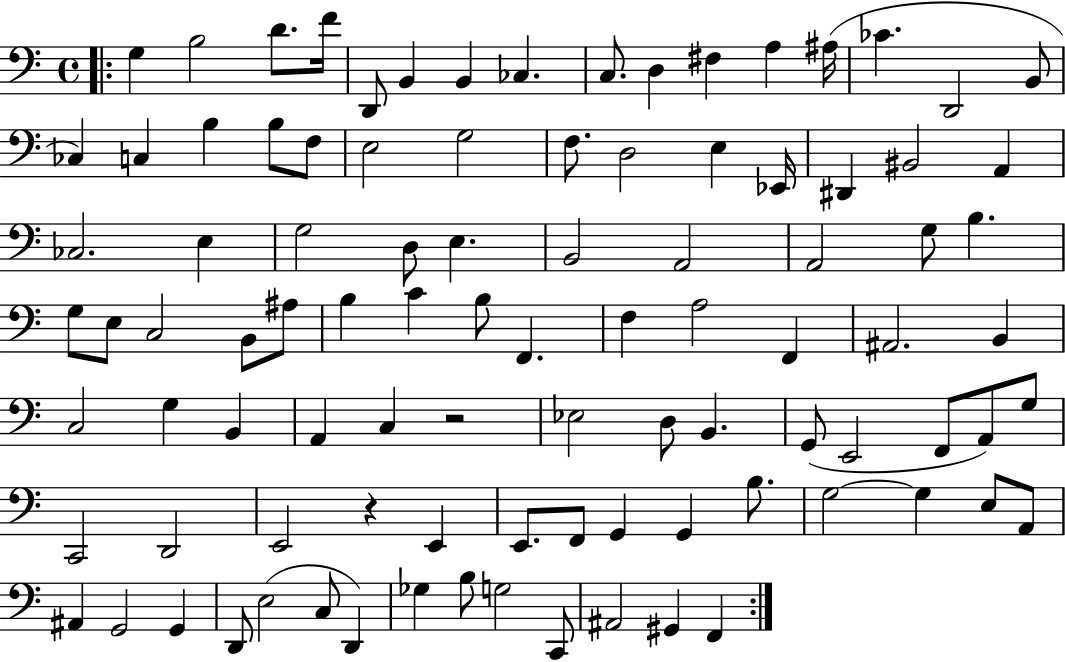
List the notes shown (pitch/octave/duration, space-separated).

G3/q B3/h D4/e. F4/s D2/e B2/q B2/q Cb3/q. C3/e. D3/q F#3/q A3/q A#3/s Cb4/q. D2/h B2/e Cb3/q C3/q B3/q B3/e F3/e E3/h G3/h F3/e. D3/h E3/q Eb2/s D#2/q B#2/h A2/q Cb3/h. E3/q G3/h D3/e E3/q. B2/h A2/h A2/h G3/e B3/q. G3/e E3/e C3/h B2/e A#3/e B3/q C4/q B3/e F2/q. F3/q A3/h F2/q A#2/h. B2/q C3/h G3/q B2/q A2/q C3/q R/h Eb3/h D3/e B2/q. G2/e E2/h F2/e A2/e G3/e C2/h D2/h E2/h R/q E2/q E2/e. F2/e G2/q G2/q B3/e. G3/h G3/q E3/e A2/e A#2/q G2/h G2/q D2/e E3/h C3/e D2/q Gb3/q B3/e G3/h C2/e A#2/h G#2/q F2/q